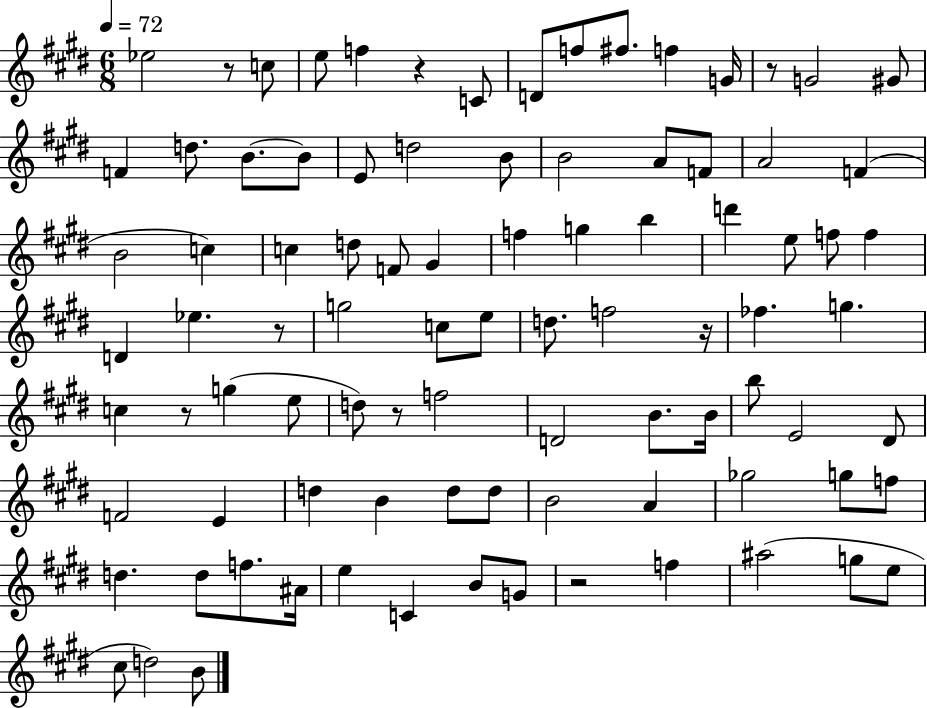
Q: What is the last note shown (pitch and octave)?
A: B4